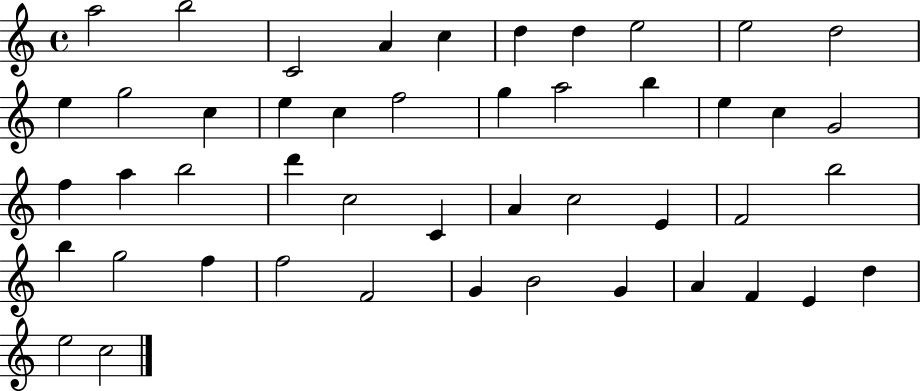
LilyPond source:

{
  \clef treble
  \time 4/4
  \defaultTimeSignature
  \key c \major
  a''2 b''2 | c'2 a'4 c''4 | d''4 d''4 e''2 | e''2 d''2 | \break e''4 g''2 c''4 | e''4 c''4 f''2 | g''4 a''2 b''4 | e''4 c''4 g'2 | \break f''4 a''4 b''2 | d'''4 c''2 c'4 | a'4 c''2 e'4 | f'2 b''2 | \break b''4 g''2 f''4 | f''2 f'2 | g'4 b'2 g'4 | a'4 f'4 e'4 d''4 | \break e''2 c''2 | \bar "|."
}